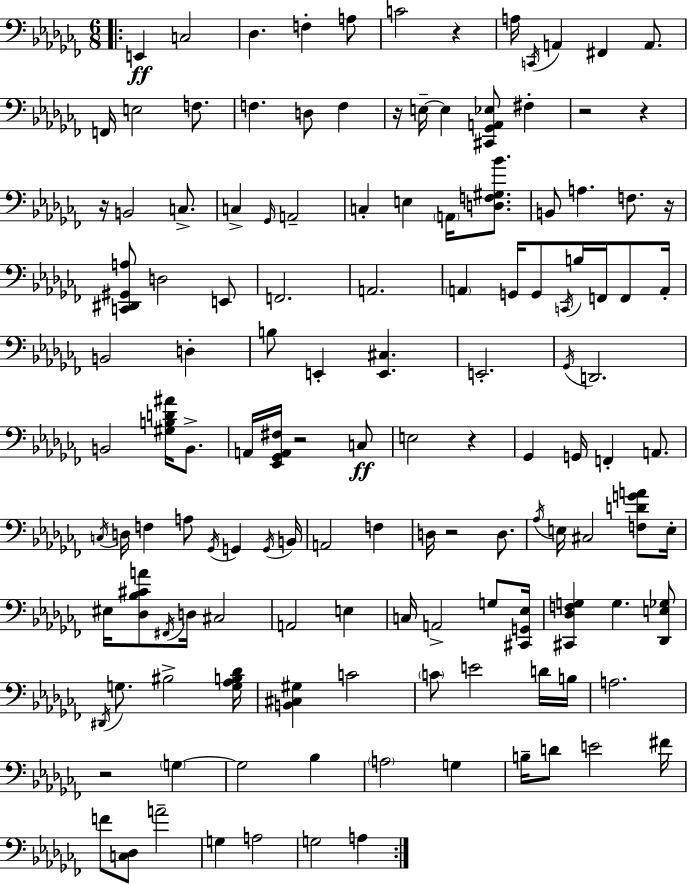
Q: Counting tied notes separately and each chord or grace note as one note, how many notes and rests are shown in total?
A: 133